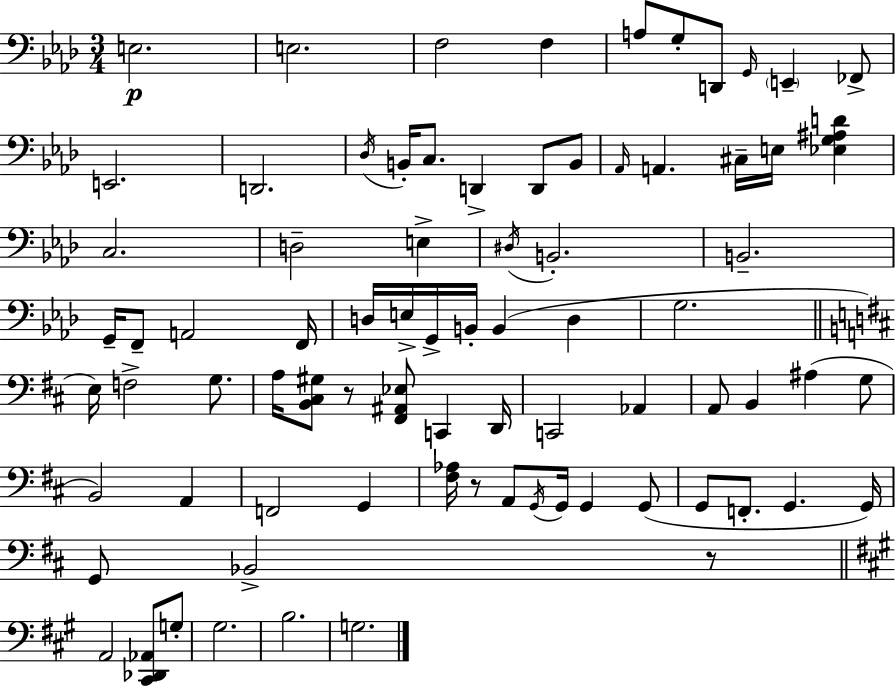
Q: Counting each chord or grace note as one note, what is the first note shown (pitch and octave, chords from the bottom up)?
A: E3